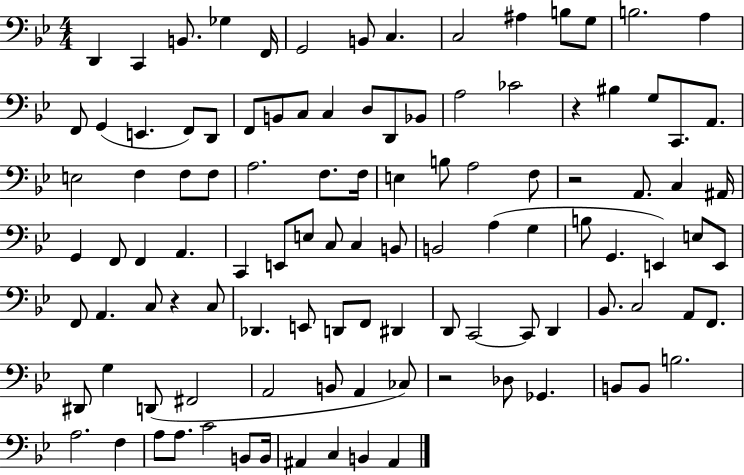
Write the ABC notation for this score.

X:1
T:
M:4/4
L:1/8
K:Bb clef=bass
D,,2 C,,2 =B,,3/2 _G,2 F,,/2 | G,,4 =B,, C,3 | C,4 ^A,2 =B, G, | =B,6 A,2 |
F,, (G,,2 =E,,3 F,,) D,, | F,, =B,, C, C,2 D, D,, _B,, | A,4 _C4 | z2 ^B,2 G, C,,3/2 A,,3/2 |
=E,4 F,2 F, F, | A,6 F,3/2 F,/2 | =E,2 =B, A,4 F, | z4 A,,3/2 C,2 ^A,,/2 |
G,,2 F,, F,,2 A,,3 | C,,2 =E,, =E, C, C,2 =B,, | =B,,4 (A,2 G,2 | =B, G,,3 =E,,2) =E, =E,, |
F,, A,,3 C, z2 C, | _D,,3 =E,, =D,, F,, ^D,,2 | D,, C,,4- C,, D,,2 | B,,3/2 C,4 A,, F,,3/2 |
^D,, G,2 (=D,, ^F,,4 | A,,4 =B,, A,,2 _C,) | z4 _D, _G,,3 | =B,, =B,, =B,6 |
A,6 F,2 | A, A,3/2 C4 =B,, =B,,/2 | ^A,,2 C,2 =B,,2 ^A,,2 |]